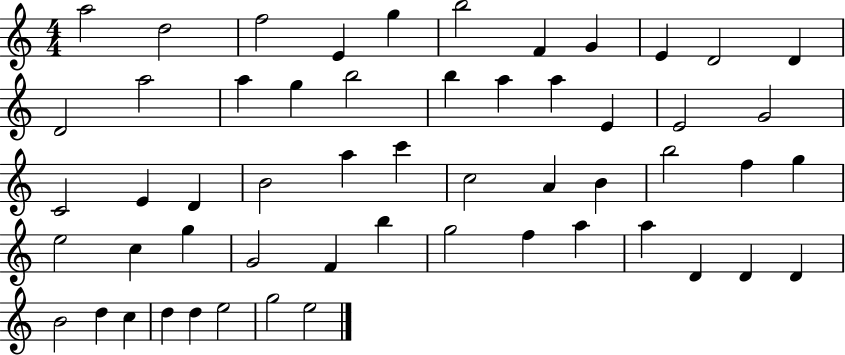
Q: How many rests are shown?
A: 0